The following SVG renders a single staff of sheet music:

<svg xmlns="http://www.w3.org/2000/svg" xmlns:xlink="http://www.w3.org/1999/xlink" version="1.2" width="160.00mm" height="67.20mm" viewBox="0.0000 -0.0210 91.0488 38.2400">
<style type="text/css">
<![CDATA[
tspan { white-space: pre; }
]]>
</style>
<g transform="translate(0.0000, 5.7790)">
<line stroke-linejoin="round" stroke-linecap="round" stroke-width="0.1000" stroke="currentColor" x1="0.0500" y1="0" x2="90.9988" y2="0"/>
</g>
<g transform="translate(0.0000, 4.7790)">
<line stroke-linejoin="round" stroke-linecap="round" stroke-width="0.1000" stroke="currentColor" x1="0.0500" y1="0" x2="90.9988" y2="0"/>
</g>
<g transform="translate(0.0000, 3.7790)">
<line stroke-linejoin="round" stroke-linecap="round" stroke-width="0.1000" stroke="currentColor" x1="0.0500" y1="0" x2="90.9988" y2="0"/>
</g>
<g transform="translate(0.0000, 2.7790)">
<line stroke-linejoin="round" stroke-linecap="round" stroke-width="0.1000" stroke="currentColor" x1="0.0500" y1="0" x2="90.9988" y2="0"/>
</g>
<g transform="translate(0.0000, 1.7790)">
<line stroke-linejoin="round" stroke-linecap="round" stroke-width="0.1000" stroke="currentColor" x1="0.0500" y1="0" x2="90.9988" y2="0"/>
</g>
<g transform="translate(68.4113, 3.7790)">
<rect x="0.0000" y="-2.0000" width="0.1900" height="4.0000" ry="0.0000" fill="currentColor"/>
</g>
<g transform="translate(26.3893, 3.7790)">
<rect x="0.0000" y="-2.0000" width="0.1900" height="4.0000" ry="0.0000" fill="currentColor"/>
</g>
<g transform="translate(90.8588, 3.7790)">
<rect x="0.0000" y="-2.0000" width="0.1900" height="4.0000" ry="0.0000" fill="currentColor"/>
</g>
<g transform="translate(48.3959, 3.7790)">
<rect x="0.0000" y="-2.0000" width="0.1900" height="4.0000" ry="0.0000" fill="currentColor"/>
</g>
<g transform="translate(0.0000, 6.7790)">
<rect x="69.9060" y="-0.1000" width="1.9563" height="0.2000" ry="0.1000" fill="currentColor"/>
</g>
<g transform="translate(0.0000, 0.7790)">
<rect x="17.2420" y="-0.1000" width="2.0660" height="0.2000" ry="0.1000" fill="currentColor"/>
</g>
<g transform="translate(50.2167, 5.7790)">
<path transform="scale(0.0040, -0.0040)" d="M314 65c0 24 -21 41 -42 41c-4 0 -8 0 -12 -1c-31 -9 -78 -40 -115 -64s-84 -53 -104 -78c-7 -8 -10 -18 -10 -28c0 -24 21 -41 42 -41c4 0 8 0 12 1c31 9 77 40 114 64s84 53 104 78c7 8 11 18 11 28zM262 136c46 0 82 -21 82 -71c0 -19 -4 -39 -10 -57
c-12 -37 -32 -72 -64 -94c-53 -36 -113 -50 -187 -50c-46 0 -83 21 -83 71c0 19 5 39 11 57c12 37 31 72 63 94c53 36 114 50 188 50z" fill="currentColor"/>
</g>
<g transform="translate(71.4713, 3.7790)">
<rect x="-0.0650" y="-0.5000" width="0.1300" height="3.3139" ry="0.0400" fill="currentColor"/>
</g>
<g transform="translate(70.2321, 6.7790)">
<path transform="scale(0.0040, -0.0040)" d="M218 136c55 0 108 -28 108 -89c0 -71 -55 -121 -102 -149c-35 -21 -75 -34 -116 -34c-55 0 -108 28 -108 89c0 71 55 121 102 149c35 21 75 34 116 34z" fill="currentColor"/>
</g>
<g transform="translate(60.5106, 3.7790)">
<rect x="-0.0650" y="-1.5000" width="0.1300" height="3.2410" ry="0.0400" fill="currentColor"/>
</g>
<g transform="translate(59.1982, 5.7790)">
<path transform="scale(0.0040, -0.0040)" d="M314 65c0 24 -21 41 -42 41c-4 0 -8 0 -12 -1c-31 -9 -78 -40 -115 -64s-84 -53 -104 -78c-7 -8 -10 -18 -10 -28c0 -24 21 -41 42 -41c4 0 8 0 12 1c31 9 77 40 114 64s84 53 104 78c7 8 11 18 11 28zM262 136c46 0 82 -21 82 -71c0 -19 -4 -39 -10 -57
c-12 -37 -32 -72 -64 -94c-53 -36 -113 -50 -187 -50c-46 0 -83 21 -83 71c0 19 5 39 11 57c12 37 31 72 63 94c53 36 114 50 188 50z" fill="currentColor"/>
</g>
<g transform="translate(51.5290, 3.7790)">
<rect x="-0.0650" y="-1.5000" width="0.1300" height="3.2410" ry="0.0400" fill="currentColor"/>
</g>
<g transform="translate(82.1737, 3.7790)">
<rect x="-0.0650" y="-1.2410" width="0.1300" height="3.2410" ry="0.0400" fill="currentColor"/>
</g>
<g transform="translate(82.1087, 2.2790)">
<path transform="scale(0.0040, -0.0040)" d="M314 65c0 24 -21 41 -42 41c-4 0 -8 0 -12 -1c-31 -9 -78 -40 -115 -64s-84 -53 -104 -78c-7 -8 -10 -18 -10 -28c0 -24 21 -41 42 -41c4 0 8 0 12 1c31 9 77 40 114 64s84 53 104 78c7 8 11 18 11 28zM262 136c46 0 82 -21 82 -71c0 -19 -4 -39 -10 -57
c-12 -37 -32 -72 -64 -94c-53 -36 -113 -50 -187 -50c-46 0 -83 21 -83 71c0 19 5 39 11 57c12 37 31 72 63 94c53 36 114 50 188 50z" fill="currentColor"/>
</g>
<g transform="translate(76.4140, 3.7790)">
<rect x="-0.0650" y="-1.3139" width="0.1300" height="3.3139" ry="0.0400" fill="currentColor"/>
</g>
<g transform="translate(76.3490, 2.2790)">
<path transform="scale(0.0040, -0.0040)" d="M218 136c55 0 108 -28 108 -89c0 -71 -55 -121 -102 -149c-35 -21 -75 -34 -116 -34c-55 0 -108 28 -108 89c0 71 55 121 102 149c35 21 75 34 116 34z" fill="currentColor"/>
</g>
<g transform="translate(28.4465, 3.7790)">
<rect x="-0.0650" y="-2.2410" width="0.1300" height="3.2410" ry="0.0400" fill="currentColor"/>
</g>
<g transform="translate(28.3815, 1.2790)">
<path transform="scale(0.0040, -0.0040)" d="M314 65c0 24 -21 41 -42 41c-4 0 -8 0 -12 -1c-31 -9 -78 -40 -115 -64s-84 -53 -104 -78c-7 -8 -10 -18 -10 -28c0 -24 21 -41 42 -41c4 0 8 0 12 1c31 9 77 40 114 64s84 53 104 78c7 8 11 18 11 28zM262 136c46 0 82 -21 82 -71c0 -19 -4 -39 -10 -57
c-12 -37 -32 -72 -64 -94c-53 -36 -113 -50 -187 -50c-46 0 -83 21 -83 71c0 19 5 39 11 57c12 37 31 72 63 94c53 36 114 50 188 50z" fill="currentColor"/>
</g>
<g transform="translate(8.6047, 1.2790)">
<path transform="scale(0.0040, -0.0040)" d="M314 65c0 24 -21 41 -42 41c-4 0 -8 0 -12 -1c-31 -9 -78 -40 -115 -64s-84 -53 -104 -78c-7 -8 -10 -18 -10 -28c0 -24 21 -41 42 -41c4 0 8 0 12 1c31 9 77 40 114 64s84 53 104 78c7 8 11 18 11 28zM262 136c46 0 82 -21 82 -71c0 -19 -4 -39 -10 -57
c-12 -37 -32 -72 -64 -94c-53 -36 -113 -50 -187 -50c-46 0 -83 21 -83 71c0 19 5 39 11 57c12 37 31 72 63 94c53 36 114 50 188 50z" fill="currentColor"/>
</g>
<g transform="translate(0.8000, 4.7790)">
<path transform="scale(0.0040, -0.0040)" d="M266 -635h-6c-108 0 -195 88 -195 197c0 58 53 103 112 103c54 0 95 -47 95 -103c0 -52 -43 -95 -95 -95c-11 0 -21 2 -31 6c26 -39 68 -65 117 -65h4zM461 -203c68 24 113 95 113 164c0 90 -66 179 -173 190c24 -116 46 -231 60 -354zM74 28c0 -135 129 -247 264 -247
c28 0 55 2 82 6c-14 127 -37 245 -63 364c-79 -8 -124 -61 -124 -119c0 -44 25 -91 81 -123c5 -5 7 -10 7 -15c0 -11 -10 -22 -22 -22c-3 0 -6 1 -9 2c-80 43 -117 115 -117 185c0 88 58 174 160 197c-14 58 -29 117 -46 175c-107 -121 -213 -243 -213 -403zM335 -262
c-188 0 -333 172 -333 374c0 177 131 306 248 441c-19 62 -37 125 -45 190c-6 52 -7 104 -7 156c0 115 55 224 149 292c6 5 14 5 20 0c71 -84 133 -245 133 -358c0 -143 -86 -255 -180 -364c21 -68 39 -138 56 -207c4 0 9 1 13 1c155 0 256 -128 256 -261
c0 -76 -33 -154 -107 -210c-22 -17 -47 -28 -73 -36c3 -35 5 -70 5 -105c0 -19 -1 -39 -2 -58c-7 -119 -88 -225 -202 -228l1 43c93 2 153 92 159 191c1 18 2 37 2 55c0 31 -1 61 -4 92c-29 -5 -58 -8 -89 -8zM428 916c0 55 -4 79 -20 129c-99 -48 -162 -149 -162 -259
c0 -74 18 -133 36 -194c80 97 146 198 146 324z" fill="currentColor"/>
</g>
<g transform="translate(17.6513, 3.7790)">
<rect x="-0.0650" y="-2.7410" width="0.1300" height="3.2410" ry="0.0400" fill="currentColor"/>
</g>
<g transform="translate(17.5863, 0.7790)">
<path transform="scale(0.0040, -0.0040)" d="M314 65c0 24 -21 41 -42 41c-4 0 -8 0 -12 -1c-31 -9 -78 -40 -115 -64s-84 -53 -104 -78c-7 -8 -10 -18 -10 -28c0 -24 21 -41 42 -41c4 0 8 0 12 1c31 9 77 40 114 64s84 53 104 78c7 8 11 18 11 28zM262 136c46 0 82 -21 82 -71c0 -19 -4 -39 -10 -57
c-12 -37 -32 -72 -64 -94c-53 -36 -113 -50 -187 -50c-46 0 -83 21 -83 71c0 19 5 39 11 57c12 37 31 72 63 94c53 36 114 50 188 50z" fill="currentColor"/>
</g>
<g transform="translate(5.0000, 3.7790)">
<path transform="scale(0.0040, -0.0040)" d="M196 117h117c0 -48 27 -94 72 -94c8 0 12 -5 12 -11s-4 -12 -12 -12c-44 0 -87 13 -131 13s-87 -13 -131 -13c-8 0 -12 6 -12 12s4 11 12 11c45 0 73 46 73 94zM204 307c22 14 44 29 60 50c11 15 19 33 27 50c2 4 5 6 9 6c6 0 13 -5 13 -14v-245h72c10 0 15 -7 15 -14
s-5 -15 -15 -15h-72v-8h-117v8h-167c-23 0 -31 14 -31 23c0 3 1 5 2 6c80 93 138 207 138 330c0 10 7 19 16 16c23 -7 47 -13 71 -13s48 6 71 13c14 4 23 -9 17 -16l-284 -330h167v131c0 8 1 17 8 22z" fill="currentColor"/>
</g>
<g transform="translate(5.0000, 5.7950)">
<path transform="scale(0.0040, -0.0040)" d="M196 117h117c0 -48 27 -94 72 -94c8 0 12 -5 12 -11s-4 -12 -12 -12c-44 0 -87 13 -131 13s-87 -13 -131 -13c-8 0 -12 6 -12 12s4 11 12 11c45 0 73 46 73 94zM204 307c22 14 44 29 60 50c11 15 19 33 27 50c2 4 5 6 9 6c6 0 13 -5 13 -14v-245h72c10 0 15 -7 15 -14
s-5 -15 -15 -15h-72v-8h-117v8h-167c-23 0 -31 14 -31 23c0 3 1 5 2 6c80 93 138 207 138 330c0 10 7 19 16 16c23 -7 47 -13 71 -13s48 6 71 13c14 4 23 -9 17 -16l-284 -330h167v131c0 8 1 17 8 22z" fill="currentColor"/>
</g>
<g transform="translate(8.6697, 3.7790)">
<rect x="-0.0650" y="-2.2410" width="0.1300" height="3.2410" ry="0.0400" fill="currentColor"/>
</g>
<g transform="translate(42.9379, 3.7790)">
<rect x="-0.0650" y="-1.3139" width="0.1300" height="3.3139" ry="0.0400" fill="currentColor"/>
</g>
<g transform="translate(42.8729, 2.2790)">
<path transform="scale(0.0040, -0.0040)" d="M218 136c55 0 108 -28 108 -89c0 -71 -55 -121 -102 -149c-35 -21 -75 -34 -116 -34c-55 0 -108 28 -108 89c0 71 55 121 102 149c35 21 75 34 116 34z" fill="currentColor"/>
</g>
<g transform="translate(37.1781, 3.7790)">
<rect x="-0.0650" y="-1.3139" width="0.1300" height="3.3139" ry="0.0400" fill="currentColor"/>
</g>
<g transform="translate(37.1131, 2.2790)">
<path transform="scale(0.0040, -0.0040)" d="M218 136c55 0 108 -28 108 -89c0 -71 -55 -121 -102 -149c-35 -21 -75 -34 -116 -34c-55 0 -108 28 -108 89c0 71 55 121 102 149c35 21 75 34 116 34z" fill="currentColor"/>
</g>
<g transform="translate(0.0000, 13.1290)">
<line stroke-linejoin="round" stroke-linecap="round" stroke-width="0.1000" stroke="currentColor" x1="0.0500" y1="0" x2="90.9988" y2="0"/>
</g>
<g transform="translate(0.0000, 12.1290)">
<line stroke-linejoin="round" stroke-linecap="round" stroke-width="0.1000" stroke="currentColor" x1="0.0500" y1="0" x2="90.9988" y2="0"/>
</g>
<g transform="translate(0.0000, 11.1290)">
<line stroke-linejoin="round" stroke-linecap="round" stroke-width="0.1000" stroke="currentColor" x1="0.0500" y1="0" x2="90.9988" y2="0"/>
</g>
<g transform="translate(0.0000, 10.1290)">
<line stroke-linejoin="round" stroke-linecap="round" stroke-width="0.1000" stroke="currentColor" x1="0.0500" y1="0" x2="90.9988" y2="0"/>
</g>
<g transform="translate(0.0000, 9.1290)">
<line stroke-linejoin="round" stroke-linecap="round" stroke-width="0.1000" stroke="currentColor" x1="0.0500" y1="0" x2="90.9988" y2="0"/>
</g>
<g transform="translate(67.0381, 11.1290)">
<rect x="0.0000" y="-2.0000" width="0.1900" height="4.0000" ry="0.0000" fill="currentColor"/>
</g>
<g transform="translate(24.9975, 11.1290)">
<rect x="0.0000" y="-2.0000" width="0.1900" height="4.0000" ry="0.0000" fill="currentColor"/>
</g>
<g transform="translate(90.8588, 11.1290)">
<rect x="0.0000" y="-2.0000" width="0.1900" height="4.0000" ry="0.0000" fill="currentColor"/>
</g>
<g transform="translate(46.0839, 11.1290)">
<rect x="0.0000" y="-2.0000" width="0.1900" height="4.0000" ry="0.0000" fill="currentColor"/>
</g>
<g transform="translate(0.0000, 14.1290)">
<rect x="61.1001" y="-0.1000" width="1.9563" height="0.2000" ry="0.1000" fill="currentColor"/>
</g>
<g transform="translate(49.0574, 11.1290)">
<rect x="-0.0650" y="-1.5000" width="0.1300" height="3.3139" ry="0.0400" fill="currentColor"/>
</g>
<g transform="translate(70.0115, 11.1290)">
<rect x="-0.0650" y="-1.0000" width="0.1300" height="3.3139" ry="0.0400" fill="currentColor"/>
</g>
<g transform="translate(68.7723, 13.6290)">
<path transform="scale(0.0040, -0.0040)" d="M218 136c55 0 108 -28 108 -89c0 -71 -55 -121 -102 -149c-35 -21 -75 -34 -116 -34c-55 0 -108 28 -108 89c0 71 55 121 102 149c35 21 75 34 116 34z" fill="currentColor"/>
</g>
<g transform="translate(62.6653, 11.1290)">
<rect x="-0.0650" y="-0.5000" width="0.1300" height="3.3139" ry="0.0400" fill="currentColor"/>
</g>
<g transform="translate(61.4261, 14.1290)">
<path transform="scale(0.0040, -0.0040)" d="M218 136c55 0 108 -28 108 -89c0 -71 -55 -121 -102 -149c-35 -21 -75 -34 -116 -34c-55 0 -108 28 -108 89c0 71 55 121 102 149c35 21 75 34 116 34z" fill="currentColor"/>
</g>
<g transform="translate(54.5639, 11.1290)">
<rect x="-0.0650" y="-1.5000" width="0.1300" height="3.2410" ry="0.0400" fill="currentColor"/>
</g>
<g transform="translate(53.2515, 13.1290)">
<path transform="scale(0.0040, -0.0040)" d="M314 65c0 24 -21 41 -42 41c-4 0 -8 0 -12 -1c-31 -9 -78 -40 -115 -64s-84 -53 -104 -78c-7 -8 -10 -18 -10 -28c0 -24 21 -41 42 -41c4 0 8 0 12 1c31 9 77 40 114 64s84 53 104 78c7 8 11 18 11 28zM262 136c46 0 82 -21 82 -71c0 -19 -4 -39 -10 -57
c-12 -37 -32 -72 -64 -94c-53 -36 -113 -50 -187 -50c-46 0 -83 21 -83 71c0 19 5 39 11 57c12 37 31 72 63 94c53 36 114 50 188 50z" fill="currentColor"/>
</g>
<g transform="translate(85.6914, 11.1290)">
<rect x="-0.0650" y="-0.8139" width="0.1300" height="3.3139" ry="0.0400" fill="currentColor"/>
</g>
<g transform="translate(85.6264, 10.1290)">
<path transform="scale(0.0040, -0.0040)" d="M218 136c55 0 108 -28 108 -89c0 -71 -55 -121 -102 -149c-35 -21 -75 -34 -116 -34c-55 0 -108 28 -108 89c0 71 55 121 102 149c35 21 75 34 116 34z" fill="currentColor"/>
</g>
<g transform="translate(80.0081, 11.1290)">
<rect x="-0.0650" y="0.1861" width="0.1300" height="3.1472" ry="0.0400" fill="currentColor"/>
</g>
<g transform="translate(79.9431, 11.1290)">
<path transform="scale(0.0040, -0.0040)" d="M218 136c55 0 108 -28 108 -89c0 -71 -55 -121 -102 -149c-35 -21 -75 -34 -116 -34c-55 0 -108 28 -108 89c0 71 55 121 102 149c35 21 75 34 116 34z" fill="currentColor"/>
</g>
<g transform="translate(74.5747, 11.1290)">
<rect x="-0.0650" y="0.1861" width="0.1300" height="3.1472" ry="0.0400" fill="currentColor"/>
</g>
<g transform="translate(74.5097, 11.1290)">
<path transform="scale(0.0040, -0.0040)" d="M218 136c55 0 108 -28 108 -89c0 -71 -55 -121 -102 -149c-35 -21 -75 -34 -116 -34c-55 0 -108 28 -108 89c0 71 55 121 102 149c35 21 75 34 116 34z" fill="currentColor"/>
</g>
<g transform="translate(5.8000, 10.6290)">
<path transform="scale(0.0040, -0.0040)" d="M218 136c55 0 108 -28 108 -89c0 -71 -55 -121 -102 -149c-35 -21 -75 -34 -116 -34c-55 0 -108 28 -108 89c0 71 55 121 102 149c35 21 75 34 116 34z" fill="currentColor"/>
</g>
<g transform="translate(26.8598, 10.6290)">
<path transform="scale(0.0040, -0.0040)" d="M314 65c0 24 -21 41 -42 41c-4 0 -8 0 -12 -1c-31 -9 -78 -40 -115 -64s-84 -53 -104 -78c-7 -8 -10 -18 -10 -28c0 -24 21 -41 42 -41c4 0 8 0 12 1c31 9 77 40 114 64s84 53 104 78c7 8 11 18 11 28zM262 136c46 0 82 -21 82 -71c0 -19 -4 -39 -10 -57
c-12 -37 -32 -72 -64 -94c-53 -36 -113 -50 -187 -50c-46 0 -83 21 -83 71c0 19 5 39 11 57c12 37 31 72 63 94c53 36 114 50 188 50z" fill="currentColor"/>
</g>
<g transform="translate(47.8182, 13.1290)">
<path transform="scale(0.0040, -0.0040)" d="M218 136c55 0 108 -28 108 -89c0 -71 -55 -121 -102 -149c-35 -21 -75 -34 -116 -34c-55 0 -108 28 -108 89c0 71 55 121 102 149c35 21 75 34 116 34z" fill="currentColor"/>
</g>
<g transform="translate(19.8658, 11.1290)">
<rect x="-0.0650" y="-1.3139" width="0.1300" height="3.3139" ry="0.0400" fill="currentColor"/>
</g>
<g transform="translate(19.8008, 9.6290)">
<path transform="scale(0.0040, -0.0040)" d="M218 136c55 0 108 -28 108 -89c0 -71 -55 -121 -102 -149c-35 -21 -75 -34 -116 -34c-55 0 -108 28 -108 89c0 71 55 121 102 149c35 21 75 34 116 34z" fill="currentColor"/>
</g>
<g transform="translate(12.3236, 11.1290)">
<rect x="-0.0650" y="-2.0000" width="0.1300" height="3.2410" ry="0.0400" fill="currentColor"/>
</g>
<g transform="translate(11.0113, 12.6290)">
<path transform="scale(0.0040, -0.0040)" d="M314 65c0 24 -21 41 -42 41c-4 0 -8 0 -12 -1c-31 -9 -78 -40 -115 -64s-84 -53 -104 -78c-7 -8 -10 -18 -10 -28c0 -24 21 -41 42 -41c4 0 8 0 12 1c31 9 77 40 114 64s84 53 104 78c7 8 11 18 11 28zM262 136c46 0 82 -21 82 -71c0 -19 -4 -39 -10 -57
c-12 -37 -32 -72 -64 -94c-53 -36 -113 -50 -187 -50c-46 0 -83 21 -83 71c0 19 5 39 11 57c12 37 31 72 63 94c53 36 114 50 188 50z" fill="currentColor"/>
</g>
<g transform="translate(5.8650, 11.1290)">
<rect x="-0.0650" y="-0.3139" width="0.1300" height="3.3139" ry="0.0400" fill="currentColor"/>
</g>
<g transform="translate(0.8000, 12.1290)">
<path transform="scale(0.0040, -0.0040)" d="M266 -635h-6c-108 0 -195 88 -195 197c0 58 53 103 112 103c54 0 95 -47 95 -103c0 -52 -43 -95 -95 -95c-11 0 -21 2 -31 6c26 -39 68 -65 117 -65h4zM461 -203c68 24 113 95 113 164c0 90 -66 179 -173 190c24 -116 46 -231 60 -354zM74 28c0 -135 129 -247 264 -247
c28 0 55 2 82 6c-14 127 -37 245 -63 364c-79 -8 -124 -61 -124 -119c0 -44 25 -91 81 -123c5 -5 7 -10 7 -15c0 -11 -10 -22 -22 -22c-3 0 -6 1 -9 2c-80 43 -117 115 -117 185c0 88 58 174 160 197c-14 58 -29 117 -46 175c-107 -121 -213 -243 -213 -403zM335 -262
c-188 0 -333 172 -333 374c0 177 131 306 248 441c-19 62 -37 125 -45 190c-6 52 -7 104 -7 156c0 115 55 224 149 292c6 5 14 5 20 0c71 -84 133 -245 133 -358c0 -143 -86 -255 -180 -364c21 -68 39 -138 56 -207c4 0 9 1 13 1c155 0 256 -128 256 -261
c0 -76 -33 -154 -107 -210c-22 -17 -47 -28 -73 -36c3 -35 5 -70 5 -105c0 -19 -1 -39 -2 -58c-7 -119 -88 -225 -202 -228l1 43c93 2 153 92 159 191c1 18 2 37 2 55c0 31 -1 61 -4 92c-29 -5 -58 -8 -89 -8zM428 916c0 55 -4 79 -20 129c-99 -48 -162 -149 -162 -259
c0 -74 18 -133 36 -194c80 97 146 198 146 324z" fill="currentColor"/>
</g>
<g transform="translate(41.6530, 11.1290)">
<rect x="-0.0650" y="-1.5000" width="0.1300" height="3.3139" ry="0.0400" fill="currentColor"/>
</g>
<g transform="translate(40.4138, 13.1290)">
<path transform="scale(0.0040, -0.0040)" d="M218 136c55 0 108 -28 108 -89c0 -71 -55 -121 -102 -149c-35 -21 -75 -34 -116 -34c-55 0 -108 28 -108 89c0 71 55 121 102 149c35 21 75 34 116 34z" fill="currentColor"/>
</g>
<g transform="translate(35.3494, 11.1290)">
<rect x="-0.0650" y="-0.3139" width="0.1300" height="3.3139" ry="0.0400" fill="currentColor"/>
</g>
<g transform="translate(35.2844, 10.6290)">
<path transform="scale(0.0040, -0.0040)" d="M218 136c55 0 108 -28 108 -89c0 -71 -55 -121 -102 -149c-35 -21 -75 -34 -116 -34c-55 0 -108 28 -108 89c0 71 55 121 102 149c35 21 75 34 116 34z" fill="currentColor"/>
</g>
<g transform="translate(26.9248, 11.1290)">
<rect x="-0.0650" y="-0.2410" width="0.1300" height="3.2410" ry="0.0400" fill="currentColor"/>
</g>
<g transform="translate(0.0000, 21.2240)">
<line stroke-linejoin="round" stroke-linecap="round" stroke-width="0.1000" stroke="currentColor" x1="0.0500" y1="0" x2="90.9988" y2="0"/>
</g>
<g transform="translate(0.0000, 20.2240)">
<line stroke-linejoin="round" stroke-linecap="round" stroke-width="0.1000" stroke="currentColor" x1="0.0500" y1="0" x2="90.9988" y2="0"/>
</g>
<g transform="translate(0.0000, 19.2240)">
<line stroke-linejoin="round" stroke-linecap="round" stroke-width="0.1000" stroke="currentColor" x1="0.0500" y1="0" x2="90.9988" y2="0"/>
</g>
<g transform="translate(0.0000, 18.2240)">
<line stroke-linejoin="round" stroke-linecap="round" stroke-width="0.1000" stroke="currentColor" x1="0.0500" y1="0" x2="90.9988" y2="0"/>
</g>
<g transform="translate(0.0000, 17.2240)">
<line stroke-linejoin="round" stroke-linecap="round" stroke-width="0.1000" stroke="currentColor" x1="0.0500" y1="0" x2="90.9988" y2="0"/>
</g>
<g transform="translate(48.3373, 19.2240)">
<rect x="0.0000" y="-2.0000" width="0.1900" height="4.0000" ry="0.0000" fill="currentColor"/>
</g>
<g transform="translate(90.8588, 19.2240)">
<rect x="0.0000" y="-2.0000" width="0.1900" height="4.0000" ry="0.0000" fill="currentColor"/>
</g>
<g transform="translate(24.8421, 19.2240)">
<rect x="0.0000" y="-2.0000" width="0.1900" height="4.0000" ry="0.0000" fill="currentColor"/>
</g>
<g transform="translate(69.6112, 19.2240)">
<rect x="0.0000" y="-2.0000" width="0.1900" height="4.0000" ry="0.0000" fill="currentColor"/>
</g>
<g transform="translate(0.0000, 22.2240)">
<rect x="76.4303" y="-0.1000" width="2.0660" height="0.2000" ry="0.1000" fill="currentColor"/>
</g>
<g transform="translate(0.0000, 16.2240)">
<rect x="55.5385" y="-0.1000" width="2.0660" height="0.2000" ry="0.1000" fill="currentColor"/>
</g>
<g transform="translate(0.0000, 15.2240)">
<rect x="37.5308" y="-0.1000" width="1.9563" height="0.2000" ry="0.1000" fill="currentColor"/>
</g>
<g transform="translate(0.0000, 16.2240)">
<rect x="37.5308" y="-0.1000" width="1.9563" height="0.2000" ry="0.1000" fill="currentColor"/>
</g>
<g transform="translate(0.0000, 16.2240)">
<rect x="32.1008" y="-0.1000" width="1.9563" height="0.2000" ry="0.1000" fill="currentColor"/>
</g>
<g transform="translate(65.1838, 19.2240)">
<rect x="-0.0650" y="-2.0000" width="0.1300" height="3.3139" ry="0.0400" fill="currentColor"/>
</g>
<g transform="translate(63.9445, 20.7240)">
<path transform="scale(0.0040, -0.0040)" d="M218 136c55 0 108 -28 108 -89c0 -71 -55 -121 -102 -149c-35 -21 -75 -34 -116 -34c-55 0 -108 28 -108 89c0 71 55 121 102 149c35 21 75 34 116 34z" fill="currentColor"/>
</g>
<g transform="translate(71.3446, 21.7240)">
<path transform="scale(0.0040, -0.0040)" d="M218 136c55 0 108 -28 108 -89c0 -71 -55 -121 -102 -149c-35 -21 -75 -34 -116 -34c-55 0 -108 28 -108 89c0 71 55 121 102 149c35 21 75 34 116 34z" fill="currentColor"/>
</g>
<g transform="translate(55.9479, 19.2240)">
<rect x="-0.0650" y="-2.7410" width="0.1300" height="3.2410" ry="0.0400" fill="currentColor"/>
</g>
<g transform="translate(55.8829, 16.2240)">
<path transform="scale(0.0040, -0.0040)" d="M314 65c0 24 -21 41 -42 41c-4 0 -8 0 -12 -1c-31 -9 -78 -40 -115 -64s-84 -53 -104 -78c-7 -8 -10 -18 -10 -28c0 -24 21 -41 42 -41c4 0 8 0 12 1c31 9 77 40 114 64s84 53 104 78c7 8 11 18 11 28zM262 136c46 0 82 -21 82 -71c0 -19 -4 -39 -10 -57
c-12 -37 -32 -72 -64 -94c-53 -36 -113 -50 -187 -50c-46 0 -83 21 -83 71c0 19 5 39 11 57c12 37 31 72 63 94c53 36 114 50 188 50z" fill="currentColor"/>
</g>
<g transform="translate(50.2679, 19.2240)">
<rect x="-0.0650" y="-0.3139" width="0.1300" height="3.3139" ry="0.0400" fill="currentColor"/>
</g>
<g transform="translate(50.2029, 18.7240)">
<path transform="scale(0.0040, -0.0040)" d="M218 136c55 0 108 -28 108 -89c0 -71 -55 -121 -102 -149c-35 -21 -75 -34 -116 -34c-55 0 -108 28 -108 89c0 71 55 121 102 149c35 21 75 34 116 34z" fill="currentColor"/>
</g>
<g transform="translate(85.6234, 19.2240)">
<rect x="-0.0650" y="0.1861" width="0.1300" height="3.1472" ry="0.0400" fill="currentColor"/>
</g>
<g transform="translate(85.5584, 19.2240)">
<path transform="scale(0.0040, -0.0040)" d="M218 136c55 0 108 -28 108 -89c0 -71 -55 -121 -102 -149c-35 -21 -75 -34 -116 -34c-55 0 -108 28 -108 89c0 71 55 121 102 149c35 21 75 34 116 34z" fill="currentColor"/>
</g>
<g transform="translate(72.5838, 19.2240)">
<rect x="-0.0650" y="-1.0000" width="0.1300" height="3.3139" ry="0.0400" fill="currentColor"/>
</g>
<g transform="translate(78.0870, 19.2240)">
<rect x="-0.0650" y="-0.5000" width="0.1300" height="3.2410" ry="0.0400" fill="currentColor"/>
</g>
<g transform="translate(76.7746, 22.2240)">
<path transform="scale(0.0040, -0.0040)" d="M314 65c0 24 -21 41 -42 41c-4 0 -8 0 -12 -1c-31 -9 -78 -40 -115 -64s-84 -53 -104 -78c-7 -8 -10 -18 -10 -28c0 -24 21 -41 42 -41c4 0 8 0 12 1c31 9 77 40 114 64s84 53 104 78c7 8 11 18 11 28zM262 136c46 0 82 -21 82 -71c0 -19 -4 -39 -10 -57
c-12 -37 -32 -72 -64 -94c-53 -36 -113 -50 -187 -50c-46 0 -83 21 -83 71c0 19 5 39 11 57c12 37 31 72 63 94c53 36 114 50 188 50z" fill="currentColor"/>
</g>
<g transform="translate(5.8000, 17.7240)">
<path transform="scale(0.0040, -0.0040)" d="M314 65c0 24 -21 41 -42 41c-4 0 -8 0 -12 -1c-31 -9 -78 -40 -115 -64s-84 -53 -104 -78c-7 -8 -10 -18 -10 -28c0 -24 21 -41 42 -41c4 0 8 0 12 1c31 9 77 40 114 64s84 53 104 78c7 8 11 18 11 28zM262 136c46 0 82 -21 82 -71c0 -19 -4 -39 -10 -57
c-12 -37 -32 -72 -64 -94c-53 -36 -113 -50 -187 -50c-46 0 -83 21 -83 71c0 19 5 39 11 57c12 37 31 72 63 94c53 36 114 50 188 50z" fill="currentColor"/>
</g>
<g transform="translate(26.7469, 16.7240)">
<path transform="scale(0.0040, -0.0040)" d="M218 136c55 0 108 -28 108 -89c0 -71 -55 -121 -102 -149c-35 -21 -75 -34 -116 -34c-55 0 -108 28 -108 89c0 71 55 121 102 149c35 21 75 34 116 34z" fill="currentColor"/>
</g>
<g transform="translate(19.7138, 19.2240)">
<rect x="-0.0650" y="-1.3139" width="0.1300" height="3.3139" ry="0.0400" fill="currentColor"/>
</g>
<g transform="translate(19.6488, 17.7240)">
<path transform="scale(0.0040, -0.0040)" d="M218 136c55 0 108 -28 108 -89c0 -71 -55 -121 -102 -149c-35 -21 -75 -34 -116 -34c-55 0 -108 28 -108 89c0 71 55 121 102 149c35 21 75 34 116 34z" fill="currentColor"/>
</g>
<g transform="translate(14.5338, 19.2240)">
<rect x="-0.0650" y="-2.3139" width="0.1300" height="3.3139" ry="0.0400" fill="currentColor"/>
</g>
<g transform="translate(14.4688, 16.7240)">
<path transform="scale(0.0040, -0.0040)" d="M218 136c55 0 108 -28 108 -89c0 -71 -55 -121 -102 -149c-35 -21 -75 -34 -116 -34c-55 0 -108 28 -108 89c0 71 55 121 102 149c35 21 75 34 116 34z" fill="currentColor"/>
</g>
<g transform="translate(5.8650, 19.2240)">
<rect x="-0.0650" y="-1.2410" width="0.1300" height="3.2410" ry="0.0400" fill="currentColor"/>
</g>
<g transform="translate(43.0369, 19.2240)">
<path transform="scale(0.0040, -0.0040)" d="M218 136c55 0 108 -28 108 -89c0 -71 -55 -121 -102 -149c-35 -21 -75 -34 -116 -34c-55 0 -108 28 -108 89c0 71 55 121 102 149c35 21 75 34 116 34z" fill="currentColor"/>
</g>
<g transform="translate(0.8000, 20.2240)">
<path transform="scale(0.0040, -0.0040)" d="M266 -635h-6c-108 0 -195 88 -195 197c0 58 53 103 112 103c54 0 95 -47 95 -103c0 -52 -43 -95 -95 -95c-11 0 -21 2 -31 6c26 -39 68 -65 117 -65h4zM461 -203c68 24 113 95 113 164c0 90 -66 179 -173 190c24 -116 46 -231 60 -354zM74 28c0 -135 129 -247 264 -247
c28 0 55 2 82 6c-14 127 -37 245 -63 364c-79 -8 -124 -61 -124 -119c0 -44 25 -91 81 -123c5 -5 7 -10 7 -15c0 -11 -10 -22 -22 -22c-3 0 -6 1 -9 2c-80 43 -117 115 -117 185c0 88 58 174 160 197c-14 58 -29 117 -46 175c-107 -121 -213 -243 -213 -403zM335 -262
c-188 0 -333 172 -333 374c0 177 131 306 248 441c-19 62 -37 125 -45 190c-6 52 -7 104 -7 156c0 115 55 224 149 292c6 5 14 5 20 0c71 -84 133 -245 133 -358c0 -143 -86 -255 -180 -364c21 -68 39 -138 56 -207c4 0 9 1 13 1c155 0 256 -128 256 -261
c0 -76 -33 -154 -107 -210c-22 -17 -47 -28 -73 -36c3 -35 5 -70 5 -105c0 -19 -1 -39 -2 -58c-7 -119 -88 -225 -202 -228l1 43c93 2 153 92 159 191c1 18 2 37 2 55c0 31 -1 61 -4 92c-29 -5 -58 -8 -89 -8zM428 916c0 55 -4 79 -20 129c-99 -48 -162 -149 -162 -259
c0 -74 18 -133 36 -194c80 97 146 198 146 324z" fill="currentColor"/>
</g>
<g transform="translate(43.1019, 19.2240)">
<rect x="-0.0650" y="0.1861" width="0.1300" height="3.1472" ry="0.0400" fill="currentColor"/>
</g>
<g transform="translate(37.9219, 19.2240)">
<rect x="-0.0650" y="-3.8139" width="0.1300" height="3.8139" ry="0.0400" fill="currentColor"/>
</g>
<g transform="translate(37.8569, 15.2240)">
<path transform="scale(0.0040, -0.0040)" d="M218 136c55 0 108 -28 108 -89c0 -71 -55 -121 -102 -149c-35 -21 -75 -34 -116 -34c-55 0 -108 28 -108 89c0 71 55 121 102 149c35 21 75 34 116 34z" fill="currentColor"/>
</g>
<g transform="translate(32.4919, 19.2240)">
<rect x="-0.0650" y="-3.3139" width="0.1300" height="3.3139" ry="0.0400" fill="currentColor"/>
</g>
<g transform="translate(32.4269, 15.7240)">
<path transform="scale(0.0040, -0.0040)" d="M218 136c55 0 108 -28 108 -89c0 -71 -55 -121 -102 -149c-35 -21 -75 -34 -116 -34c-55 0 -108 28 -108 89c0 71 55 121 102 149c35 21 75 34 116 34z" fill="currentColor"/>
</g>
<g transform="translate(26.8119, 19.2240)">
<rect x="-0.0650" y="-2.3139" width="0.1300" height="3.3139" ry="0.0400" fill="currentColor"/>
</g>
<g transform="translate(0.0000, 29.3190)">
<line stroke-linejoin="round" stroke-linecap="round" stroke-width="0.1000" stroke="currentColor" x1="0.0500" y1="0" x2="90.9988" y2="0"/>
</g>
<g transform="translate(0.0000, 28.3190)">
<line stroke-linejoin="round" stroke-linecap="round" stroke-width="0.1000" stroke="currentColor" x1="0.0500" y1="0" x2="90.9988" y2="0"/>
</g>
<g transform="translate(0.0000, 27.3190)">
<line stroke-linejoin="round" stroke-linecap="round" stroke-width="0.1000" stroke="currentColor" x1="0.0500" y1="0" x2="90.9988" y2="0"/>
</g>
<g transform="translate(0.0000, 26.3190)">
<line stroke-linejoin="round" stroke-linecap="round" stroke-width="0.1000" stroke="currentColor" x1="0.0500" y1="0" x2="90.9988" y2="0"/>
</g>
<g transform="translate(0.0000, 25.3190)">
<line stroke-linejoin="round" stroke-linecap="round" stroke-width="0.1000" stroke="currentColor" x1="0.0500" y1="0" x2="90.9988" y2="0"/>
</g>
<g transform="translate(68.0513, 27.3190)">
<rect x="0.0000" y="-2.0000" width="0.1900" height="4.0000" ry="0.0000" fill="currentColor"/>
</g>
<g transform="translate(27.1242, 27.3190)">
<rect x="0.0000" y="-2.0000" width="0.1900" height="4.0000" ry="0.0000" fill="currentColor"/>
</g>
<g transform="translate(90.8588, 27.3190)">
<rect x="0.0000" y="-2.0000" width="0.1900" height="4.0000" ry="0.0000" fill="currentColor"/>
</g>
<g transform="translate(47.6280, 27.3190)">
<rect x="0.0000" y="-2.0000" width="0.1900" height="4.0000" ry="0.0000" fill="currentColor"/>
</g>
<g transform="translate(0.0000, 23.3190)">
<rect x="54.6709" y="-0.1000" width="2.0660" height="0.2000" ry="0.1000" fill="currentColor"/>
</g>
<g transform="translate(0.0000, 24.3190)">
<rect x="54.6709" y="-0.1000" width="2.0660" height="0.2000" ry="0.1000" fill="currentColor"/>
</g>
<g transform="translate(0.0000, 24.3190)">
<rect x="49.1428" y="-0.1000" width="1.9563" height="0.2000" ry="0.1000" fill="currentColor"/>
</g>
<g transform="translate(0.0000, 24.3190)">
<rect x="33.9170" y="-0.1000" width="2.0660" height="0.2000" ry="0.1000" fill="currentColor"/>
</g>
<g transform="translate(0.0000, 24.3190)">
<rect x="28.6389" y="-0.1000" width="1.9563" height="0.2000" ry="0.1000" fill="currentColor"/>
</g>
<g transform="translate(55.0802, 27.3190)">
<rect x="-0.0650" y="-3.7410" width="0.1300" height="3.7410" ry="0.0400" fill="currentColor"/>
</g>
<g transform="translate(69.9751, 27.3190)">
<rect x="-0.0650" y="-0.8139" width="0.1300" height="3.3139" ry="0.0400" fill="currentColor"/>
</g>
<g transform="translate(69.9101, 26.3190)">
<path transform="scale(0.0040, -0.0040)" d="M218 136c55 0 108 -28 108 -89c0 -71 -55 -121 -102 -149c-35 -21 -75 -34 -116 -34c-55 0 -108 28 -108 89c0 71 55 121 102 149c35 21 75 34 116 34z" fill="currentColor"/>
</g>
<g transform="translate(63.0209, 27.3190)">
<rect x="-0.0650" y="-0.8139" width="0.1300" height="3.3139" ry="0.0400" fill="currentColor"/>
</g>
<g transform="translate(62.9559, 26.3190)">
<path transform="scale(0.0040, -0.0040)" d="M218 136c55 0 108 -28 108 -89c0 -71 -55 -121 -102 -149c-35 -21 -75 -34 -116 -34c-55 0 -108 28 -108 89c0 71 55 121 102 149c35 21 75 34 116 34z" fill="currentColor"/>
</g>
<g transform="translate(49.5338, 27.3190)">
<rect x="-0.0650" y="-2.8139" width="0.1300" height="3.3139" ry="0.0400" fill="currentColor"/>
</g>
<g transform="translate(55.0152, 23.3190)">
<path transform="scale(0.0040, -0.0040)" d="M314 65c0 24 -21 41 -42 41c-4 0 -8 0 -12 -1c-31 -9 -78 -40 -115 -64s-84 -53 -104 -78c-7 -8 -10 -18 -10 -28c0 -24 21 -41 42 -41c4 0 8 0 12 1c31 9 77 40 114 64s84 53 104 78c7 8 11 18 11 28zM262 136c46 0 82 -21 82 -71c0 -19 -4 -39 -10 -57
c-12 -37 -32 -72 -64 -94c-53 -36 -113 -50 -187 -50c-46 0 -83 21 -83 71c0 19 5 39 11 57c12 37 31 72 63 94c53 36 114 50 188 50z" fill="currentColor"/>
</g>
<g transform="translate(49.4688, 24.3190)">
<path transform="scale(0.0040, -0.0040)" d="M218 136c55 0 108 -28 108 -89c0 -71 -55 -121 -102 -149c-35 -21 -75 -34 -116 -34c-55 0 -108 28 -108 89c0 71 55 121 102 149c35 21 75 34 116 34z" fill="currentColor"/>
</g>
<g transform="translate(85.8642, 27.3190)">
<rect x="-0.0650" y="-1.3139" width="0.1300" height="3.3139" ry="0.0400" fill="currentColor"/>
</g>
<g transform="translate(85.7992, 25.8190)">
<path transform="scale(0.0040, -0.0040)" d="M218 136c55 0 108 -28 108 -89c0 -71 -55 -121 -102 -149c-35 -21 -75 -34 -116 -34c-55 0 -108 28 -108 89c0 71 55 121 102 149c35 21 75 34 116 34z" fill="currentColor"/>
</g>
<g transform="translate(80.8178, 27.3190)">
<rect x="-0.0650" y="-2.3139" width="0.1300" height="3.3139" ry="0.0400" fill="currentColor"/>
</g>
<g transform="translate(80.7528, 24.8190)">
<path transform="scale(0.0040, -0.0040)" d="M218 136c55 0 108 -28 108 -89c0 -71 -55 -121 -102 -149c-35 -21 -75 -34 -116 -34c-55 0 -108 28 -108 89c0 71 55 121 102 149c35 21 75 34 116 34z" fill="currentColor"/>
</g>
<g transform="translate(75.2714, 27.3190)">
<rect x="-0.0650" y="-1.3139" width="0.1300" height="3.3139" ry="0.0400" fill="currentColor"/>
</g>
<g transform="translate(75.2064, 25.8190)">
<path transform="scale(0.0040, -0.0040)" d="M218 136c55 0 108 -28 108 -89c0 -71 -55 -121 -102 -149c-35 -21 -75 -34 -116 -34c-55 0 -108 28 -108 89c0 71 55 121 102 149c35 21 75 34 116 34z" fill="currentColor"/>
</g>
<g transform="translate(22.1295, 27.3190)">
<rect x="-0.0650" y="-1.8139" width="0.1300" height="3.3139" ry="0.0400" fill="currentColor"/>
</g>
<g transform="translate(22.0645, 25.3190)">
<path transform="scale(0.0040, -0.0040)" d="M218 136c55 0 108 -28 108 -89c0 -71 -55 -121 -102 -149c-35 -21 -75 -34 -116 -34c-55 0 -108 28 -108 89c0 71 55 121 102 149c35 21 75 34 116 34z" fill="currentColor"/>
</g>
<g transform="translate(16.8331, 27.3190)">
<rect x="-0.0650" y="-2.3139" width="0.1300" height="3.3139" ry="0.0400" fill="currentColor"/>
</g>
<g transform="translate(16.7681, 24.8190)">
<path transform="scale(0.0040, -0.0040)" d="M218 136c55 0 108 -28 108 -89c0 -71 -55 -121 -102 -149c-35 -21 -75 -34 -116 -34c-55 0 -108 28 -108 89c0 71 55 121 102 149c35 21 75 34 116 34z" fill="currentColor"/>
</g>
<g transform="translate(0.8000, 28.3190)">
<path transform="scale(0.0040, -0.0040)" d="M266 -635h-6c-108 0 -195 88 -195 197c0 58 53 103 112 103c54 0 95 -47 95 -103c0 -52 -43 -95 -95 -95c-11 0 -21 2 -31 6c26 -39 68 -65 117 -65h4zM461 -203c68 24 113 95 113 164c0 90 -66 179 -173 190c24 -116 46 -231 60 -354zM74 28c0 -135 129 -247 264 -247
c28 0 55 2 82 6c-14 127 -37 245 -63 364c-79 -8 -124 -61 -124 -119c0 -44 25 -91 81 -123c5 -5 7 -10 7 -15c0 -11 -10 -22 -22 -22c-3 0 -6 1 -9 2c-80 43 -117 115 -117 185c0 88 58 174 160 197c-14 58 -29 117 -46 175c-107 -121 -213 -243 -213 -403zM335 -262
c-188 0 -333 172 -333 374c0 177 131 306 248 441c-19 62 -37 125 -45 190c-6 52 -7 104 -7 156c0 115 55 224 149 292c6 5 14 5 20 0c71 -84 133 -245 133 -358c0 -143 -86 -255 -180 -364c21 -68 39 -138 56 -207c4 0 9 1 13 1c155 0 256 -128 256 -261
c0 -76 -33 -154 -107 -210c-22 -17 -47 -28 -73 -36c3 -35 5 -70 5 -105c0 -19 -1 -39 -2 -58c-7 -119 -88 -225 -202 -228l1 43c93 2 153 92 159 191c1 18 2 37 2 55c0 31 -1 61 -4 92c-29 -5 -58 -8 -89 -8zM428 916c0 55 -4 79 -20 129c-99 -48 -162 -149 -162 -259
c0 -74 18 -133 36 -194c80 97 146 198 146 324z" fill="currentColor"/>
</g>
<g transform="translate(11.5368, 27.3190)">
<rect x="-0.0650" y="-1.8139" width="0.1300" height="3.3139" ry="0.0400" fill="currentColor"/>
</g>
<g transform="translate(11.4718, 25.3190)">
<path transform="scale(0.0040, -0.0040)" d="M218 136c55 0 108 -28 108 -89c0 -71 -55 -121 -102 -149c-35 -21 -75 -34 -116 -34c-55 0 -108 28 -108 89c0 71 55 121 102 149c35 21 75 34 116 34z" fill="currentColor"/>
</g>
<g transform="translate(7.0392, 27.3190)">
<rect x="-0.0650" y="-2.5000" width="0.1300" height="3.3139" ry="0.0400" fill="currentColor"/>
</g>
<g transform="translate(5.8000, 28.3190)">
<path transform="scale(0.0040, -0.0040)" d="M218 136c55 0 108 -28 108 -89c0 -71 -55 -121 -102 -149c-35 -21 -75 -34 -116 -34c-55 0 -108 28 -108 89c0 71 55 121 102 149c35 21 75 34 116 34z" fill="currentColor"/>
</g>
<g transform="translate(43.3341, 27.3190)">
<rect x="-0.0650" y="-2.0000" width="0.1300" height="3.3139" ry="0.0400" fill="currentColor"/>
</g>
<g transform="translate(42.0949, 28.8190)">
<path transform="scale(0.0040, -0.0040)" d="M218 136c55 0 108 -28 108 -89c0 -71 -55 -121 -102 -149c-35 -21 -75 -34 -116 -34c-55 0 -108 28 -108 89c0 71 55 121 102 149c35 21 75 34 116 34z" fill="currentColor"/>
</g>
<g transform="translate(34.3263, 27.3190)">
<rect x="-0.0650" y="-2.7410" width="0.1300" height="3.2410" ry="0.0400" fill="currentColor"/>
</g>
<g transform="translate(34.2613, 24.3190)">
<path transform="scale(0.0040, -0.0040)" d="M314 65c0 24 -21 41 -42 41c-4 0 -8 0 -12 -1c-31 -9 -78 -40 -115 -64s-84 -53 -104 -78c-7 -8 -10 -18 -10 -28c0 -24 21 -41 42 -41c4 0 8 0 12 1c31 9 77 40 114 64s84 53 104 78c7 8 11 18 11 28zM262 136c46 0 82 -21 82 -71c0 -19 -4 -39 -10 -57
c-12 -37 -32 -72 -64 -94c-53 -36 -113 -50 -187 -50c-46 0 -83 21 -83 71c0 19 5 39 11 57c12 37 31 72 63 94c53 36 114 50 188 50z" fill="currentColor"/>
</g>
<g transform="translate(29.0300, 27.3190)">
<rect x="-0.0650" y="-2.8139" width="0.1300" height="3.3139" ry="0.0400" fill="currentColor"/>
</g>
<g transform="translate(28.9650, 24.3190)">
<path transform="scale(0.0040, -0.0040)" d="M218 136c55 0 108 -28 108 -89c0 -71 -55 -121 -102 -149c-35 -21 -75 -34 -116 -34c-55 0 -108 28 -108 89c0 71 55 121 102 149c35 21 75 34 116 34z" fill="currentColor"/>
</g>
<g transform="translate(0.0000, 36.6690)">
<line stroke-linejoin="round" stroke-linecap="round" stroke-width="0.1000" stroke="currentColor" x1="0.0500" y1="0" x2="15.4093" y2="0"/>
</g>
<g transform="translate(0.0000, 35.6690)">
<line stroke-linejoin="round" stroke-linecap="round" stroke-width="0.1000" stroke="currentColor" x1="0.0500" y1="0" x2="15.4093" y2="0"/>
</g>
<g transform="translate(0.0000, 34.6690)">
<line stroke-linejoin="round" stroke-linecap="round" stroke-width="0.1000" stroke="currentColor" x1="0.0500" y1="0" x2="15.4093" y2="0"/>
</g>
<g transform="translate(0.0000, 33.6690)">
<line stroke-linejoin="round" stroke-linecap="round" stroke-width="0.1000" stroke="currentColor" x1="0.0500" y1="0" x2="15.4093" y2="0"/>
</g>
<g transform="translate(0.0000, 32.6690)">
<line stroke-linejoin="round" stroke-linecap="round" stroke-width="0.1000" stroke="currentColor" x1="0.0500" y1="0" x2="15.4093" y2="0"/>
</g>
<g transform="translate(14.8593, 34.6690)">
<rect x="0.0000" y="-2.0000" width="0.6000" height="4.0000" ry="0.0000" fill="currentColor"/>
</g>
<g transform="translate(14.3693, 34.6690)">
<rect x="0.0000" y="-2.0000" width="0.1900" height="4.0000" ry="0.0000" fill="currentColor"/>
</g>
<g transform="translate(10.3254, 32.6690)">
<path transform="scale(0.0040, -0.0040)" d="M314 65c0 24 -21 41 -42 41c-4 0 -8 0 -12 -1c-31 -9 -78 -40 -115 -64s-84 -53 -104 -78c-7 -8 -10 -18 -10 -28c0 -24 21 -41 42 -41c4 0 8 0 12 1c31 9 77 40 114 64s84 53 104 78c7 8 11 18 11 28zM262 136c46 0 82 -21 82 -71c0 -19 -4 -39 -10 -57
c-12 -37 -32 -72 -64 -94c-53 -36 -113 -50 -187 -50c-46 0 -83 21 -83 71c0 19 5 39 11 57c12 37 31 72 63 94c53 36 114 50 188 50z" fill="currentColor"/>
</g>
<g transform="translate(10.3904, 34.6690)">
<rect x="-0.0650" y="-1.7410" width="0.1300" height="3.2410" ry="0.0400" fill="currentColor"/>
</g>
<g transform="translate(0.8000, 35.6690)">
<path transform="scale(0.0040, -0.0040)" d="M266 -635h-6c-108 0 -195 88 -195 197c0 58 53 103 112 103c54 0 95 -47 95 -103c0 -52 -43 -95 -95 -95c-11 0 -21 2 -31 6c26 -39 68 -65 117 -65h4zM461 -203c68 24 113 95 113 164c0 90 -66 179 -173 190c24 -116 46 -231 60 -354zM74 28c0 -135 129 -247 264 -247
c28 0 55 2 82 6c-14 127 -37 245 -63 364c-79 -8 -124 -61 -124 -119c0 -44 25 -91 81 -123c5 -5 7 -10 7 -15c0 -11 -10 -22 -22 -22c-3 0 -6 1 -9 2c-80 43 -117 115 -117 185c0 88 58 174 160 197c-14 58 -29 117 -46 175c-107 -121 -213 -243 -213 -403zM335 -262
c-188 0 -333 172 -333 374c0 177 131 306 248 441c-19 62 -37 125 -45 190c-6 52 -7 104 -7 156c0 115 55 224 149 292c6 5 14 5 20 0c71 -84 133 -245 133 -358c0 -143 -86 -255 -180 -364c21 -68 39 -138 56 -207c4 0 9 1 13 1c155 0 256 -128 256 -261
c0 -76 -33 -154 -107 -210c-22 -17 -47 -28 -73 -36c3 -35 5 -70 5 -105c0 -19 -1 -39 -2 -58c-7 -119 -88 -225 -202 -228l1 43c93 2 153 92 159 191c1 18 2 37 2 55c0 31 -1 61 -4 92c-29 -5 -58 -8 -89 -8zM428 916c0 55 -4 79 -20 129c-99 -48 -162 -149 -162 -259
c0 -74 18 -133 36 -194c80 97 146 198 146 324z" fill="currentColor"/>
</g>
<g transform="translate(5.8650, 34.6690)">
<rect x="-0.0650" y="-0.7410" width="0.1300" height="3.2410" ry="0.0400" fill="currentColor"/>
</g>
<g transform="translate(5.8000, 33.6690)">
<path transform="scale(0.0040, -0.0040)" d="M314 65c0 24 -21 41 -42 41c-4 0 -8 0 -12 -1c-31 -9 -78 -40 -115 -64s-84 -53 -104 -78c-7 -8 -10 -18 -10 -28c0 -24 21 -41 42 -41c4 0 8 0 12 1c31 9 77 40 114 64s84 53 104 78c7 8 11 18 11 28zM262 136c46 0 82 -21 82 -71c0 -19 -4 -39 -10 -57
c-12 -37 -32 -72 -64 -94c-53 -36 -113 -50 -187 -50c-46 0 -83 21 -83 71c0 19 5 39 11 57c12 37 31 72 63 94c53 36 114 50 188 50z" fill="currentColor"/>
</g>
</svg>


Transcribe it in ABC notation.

X:1
T:
M:4/4
L:1/8
K:C
g4 a4 | g4 e2 e2 | E4 E4 | C2 e2 e4 |
c2 F4 e2 | c4 c2 E2 | E2 E4 C2 | D2 B2 B2 d2 |
e4 g2 e2 | g2 b2 c'2 B2 | c2 a4 F2 | D2 C4 B2 |
G2 f2 g2 f2 | a2 a4 F2 | a2 c'4 d2 | d2 e2 g2 e2 |
d4 f4 |]